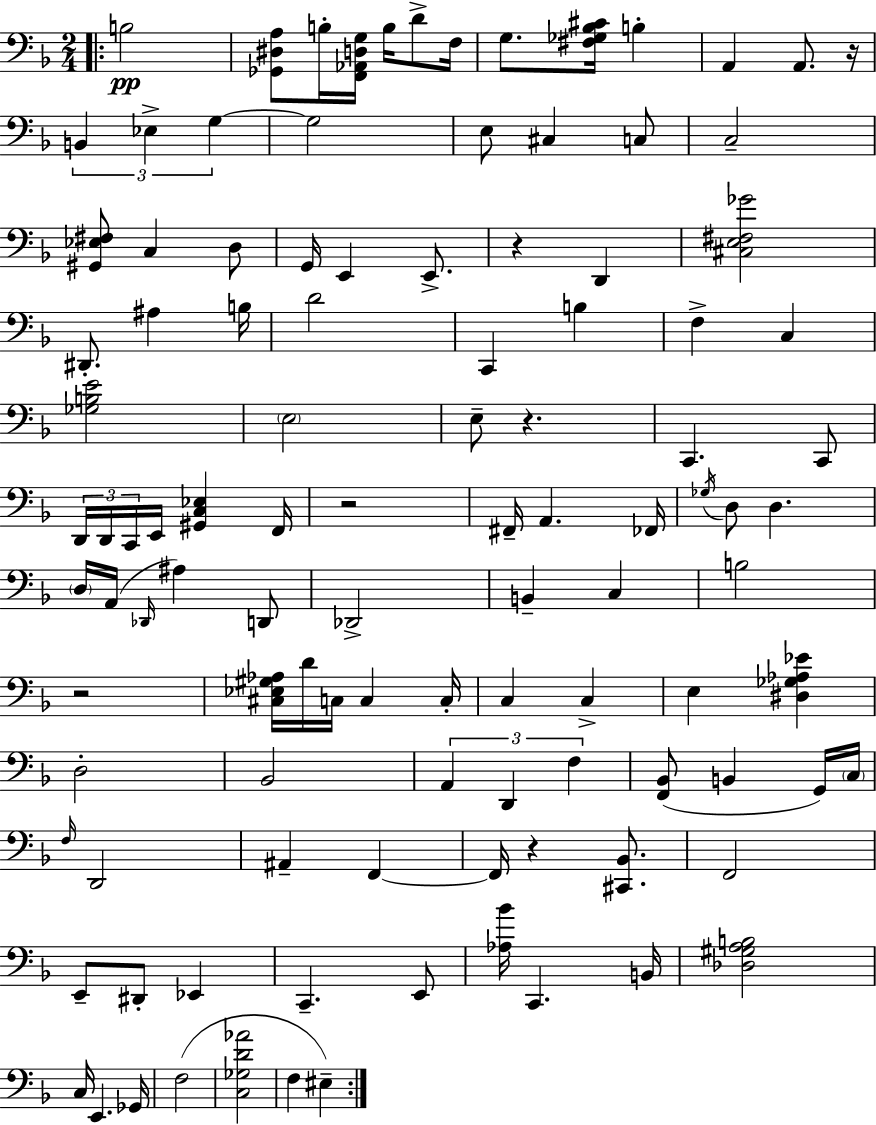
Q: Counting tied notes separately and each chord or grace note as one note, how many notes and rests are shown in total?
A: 109